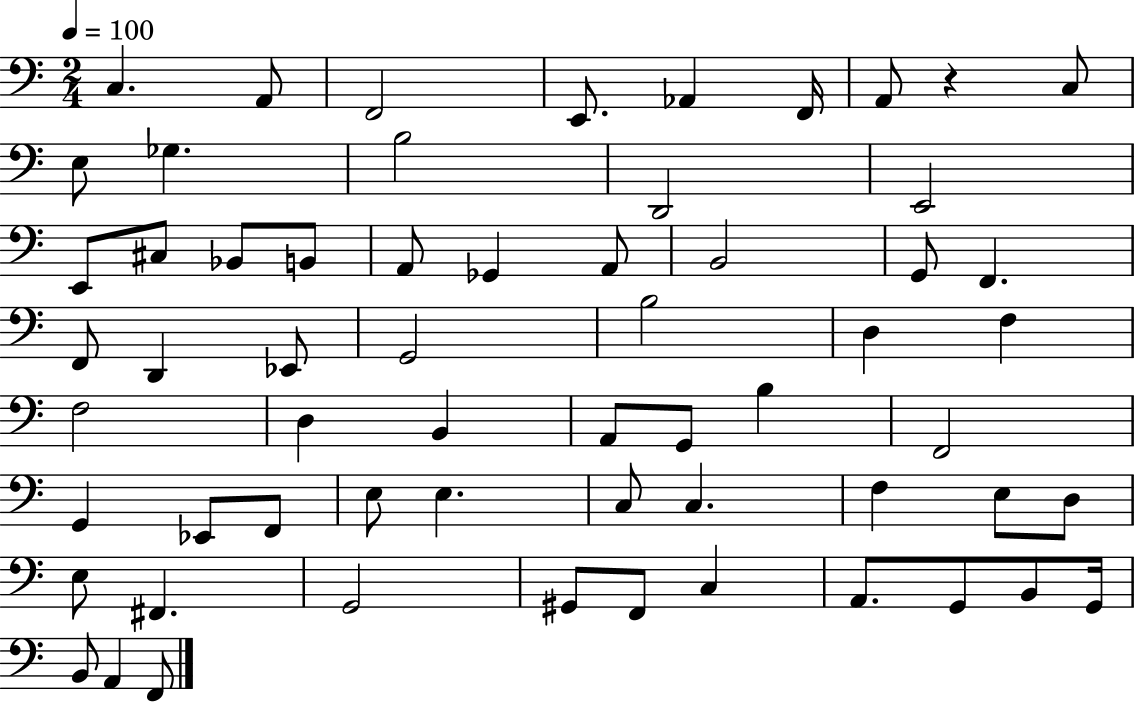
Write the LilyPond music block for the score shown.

{
  \clef bass
  \numericTimeSignature
  \time 2/4
  \key c \major
  \tempo 4 = 100
  c4. a,8 | f,2 | e,8. aes,4 f,16 | a,8 r4 c8 | \break e8 ges4. | b2 | d,2 | e,2 | \break e,8 cis8 bes,8 b,8 | a,8 ges,4 a,8 | b,2 | g,8 f,4. | \break f,8 d,4 ees,8 | g,2 | b2 | d4 f4 | \break f2 | d4 b,4 | a,8 g,8 b4 | f,2 | \break g,4 ees,8 f,8 | e8 e4. | c8 c4. | f4 e8 d8 | \break e8 fis,4. | g,2 | gis,8 f,8 c4 | a,8. g,8 b,8 g,16 | \break b,8 a,4 f,8 | \bar "|."
}